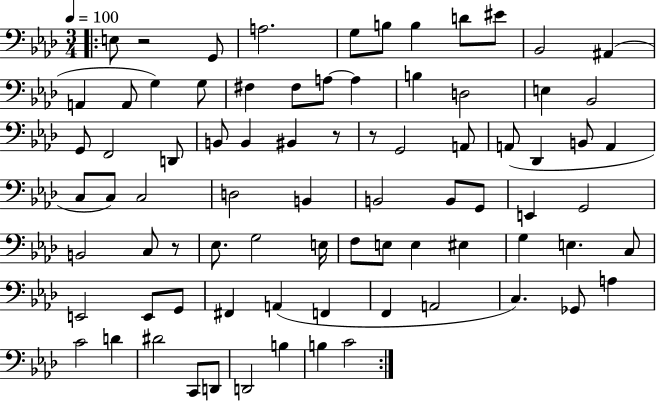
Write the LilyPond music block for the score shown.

{
  \clef bass
  \numericTimeSignature
  \time 3/4
  \key aes \major
  \tempo 4 = 100
  \repeat volta 2 { \bar ".|:" e8 r2 g,8 | a2. | g8 b8 b4 d'8 eis'8 | bes,2 ais,4( | \break a,4 a,8 g4) g8 | fis4 fis8 a8~ a4 | b4 d2 | e4 bes,2 | \break g,8 f,2 d,8 | b,8 b,4 bis,4 r8 | r8 g,2 a,8 | a,8( des,4 b,8 a,4 | \break c8 c8) c2 | d2 b,4 | b,2 b,8 g,8 | e,4 g,2 | \break b,2 c8 r8 | ees8. g2 e16 | f8 e8 e4 eis4 | g4 e4. c8 | \break e,2 e,8 g,8 | fis,4 a,4( f,4 | f,4 a,2 | c4.) ges,8 a4 | \break c'2 d'4 | dis'2 c,8 d,8 | d,2 b4 | b4 c'2 | \break }
}